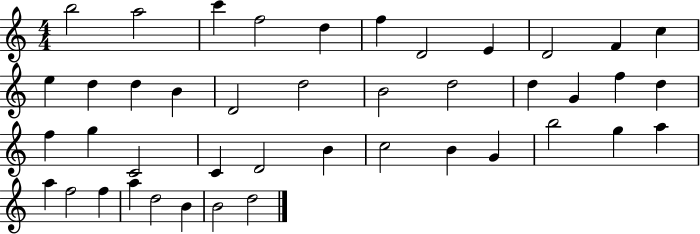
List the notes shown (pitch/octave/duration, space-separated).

B5/h A5/h C6/q F5/h D5/q F5/q D4/h E4/q D4/h F4/q C5/q E5/q D5/q D5/q B4/q D4/h D5/h B4/h D5/h D5/q G4/q F5/q D5/q F5/q G5/q C4/h C4/q D4/h B4/q C5/h B4/q G4/q B5/h G5/q A5/q A5/q F5/h F5/q A5/q D5/h B4/q B4/h D5/h